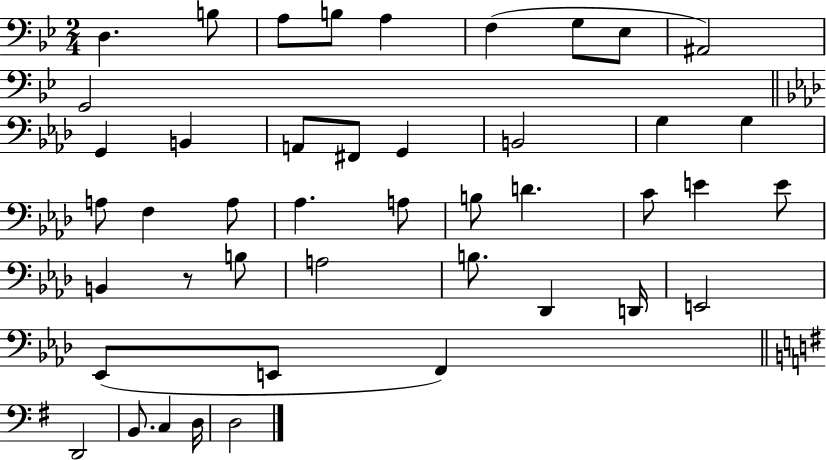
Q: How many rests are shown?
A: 1